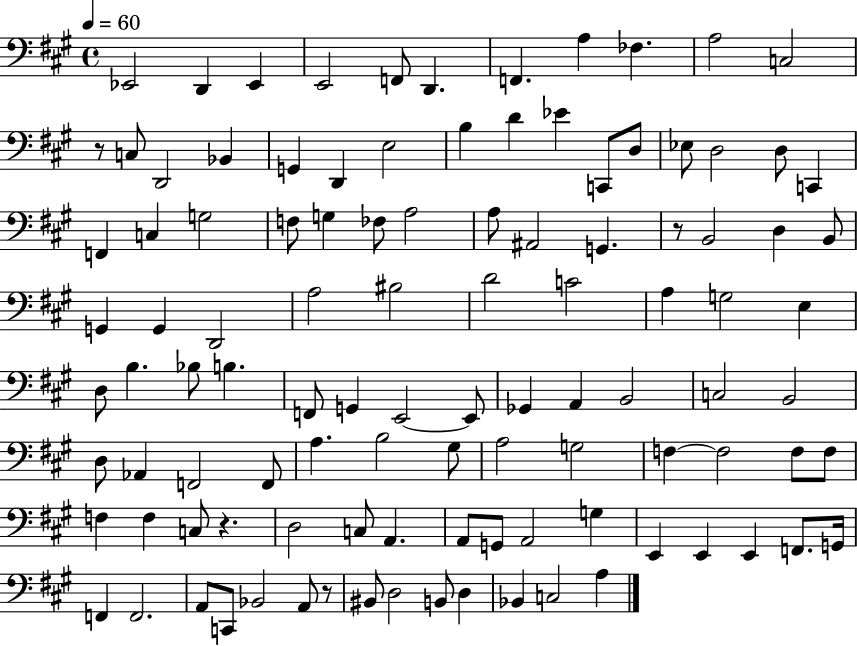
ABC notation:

X:1
T:
M:C
L:1/8
Q:1/4=60
K:A clef=bass
_E,,4 D,,2 _E,,2 | E,,4 =F,, D,,3 | =F,,3 A,2 _F,3 | A,4 =C,4 |
z =C, D,,4 _B,,2 | =G,,2 D,,2 E,4 | B,2 D2 _E2 =C,, D, | _E, D,4 D, =C,,2 |
=F,,2 =C,2 =G,4 | =F, =G,2 _F, A,4 | A, ^A,,4 =G,,3 | z B,,4 D,2 B,, |
=G,,2 =G,,2 D,,4 | A,4 ^B,4 | D4 =C4 | A,2 =G,4 E,2 |
D, B,3 _B, =B,3 | =F,, =G,,2 E,,4- E,, | _G,,2 A,,2 B,,4 | =C,4 B,,4 |
D, _A,,2 =F,,4 =F,, | A,3 B,4 G, | A,4 =G,4 | =F,2- =F,4 =F, =F, |
=F,2 =F,2 =C, z3 | D,4 =C, A,,3 | A,, =G,, A,,4 =G,2 | E,,2 E,,2 E,,2 =F,,3/2 =G,,/2 |
=F,,2 =F,,6 | A,, =C,, _B,,4 A,, z | ^B,, D,4 =B,, D,2 | _B,,2 =C,4 A,2 |]